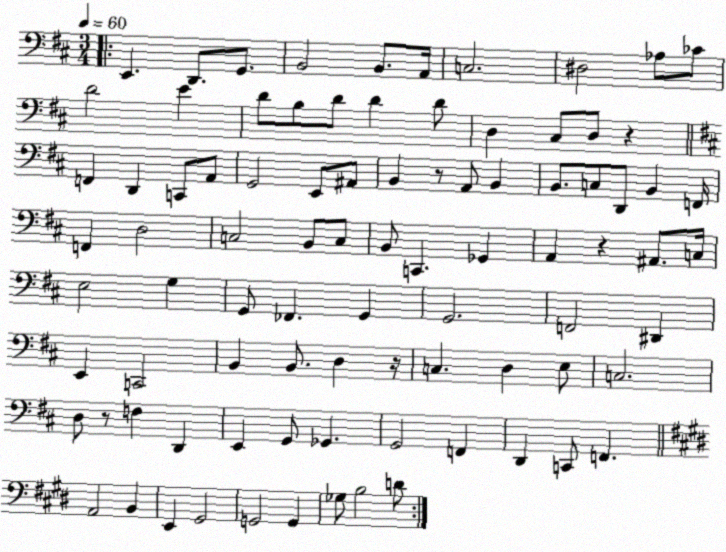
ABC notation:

X:1
T:
M:3/4
L:1/8
Q:1/4=60
K:D clef=bass
|: E,,3 D,,3/2 G,,3/2 | B,,4 B,,3/2 A,,/2 | =C,6 | ^D,4 _A, _C |
D4 E2 | D B, D D2 D | D,2 C, D, z2 ||
K:D clef=bass
=F,,2 D,,2 =C,, A,, | G,,4 E,, ^A,, | B,,2 z A,, B,,2 | B,,3/2 =C, D,, B,,2 =F,,/2 |
=F,,2 D,4 | =C,4 B,, =C, | B,, =C,,3 _G,,2 | A,,2 z2 ^A,,3/2 =C,/2 |
E,4 G,2 | G,, _F,,3 G,,2 | G,,6 | =F,,4 ^D,,2 |
E,,2 =C,,4 | B,,2 B,,3/2 D,2 z/2 | =C,3 D,2 E, | =C,6 |
D, z =F,2 D,,2 | E,,2 G,, _G,,3 | G,,4 =F,,2 | D,,2 =C,, =F,,3 ||
K:E clef=bass
A,,4 B,,2 | E,,2 G,,4 | =G,,4 =G,,2 | _G, B,4 =D :|